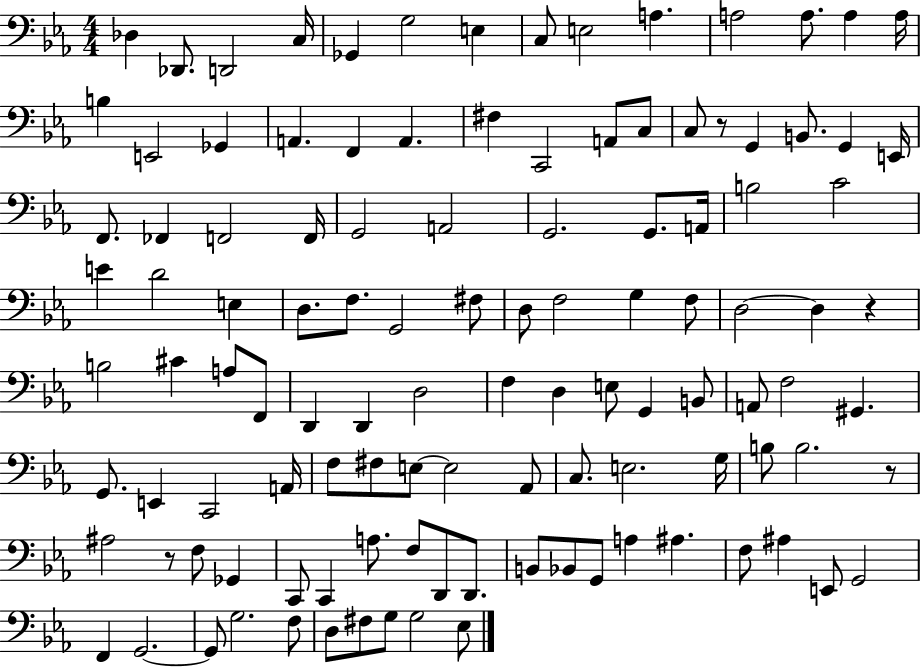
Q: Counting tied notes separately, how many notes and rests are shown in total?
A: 114